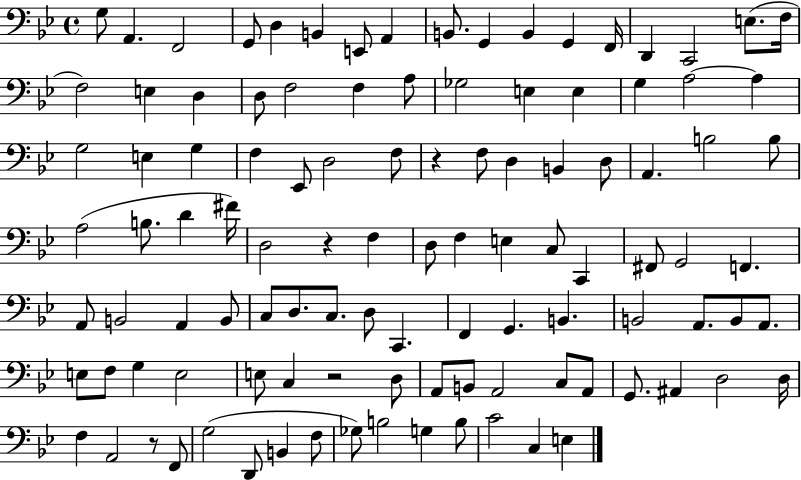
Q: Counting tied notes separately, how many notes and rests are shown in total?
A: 108